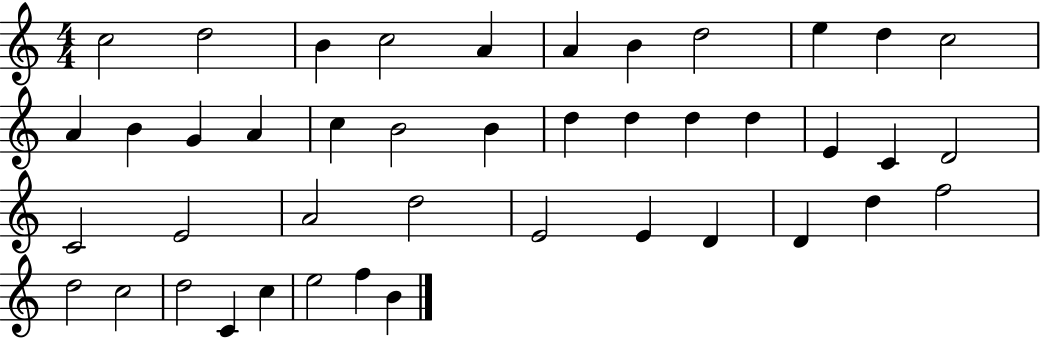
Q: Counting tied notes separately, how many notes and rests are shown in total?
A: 43